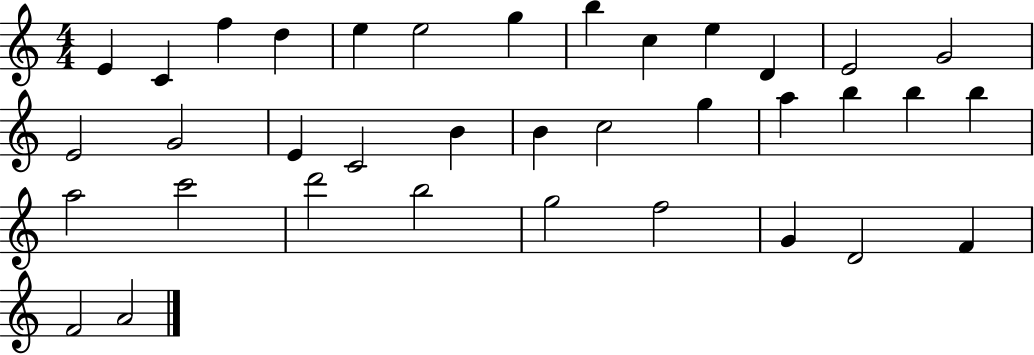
X:1
T:
M:4/4
L:1/8
K:C
E2 C2 f2 d2 | e2 e4 g2 | b2 c2 e2 D2 | E4 G4 |
E4 G4 | E2 C4 B2 | B2 c4 g2 | a2 b2 b2 b2 |
a4 c'4 | d'4 b4 | g4 f4 | G2 D4 F2 |
F4 A4 |]